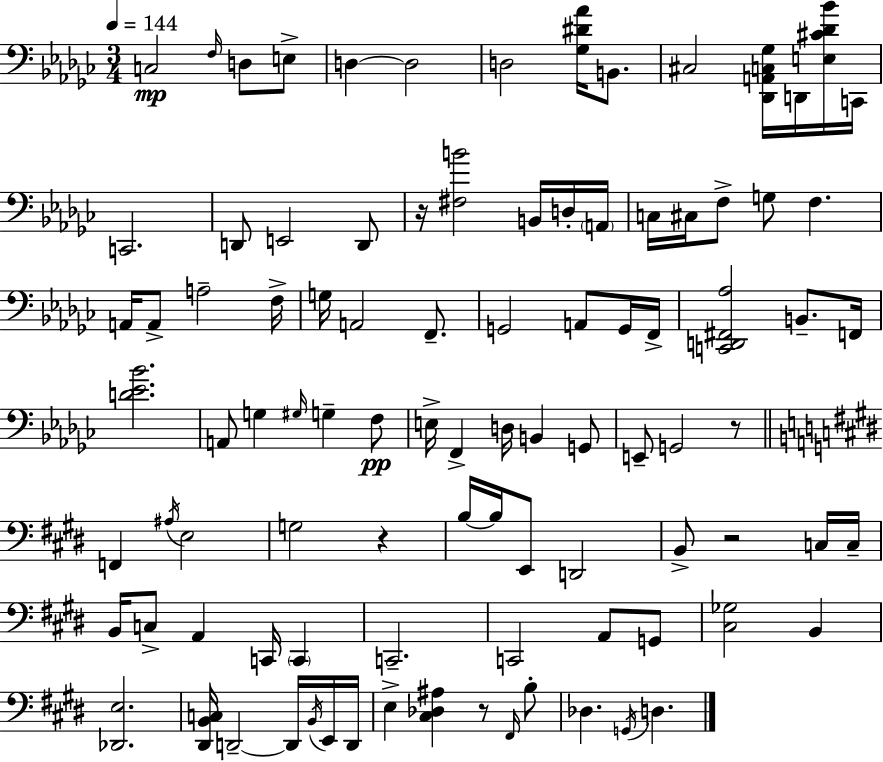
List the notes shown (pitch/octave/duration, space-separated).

C3/h {F3/s} D3/e E3/e D3/q D3/h D3/h [Gb3,D#4,Ab4]/s B2/e. C#3/h [Db2,A2,C3,Gb3]/s D2/s [E3,C#4,Db4,Bb4]/s C2/s C2/h. D2/e E2/h D2/e R/s [F#3,B4]/h B2/s D3/s A2/s C3/s C#3/s F3/e G3/e F3/q. A2/s A2/e A3/h F3/s G3/s A2/h F2/e. G2/h A2/e G2/s F2/s [C2,D2,F#2,Ab3]/h B2/e. F2/s [D4,Eb4,Bb4]/h. A2/e G3/q {G#3/s} G3/q F3/e E3/s F2/q D3/s B2/q G2/e E2/e G2/h R/e F2/q {A#3/s} E3/h G3/h R/q B3/s B3/s E2/e D2/h B2/e R/h C3/s C3/s B2/s C3/e A2/q C2/s C2/q C2/h. C2/h A2/e G2/e [C#3,Gb3]/h B2/q [Db2,E3]/h. [D#2,B2,C3]/s D2/h D2/s {B2/s} E2/s D2/s E3/q [C#3,Db3,A#3]/q R/e {F#2/s} B3/e Db3/q. {G2/s} D3/q.